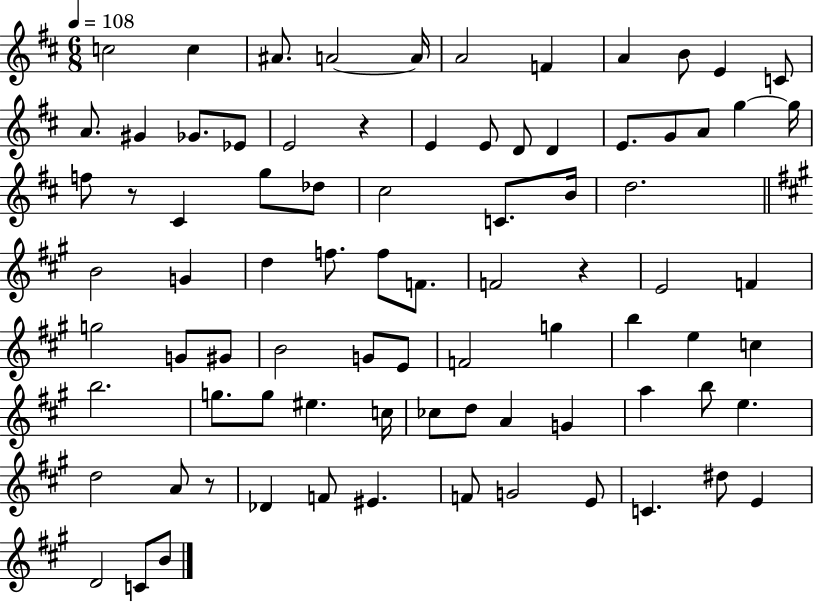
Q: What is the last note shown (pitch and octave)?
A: B4